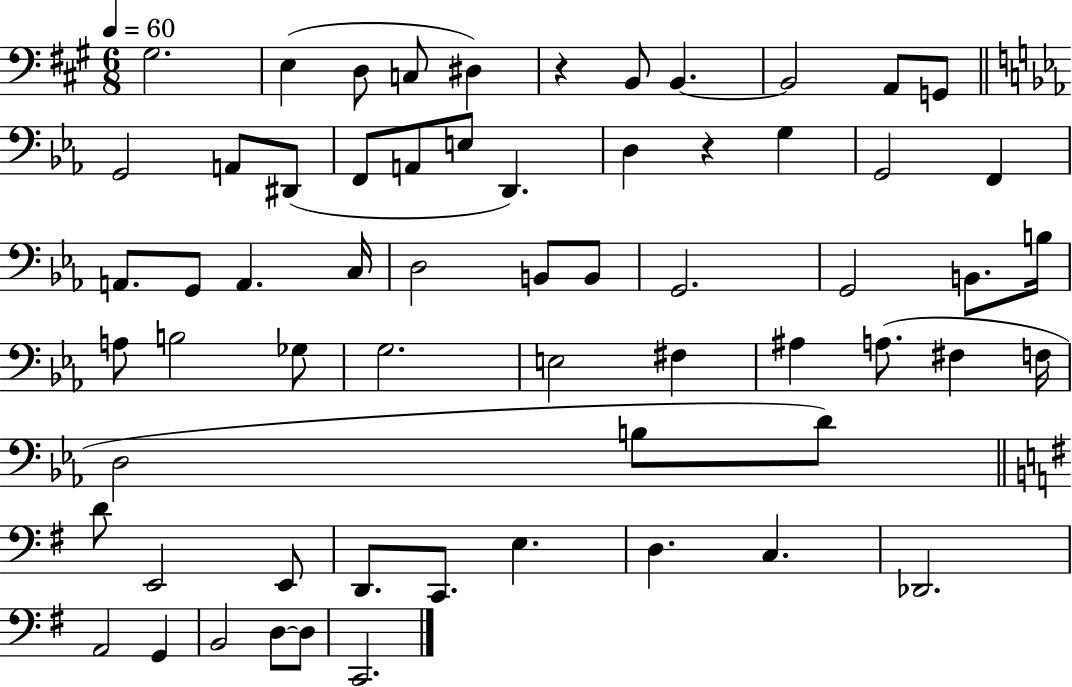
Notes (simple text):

G#3/h. E3/q D3/e C3/e D#3/q R/q B2/e B2/q. B2/h A2/e G2/e G2/h A2/e D#2/e F2/e A2/e E3/e D2/q. D3/q R/q G3/q G2/h F2/q A2/e. G2/e A2/q. C3/s D3/h B2/e B2/e G2/h. G2/h B2/e. B3/s A3/e B3/h Gb3/e G3/h. E3/h F#3/q A#3/q A3/e. F#3/q F3/s D3/h B3/e D4/e D4/e E2/h E2/e D2/e. C2/e. E3/q. D3/q. C3/q. Db2/h. A2/h G2/q B2/h D3/e D3/e C2/h.